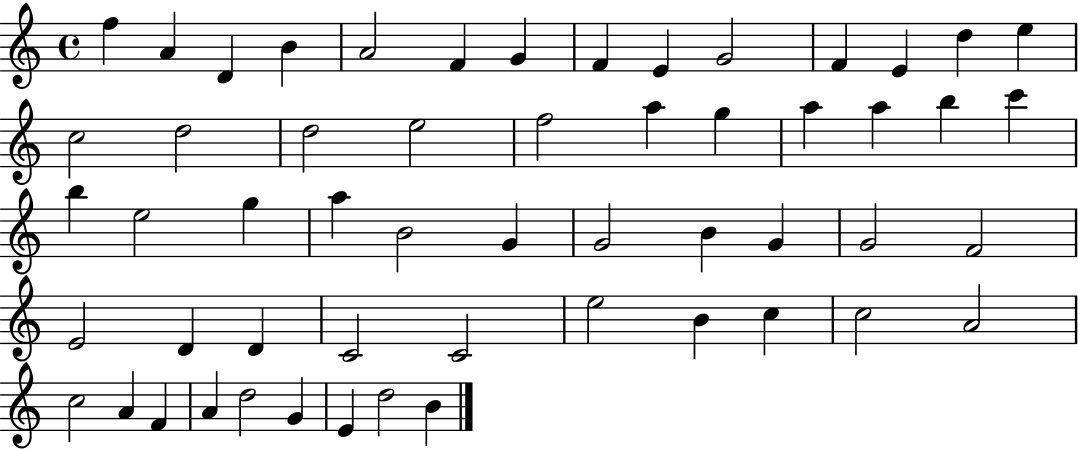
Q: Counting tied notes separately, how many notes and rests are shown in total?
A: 55